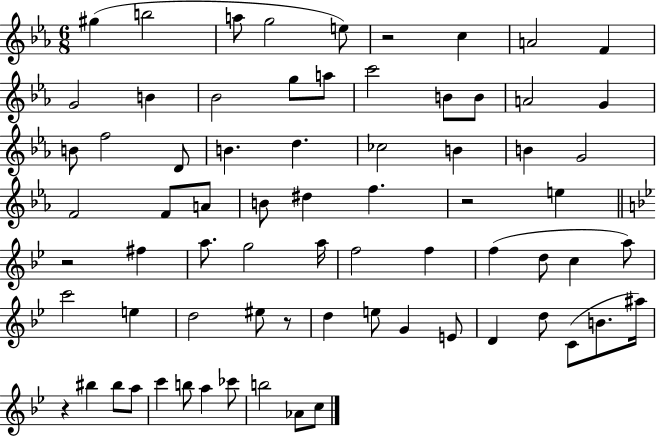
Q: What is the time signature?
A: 6/8